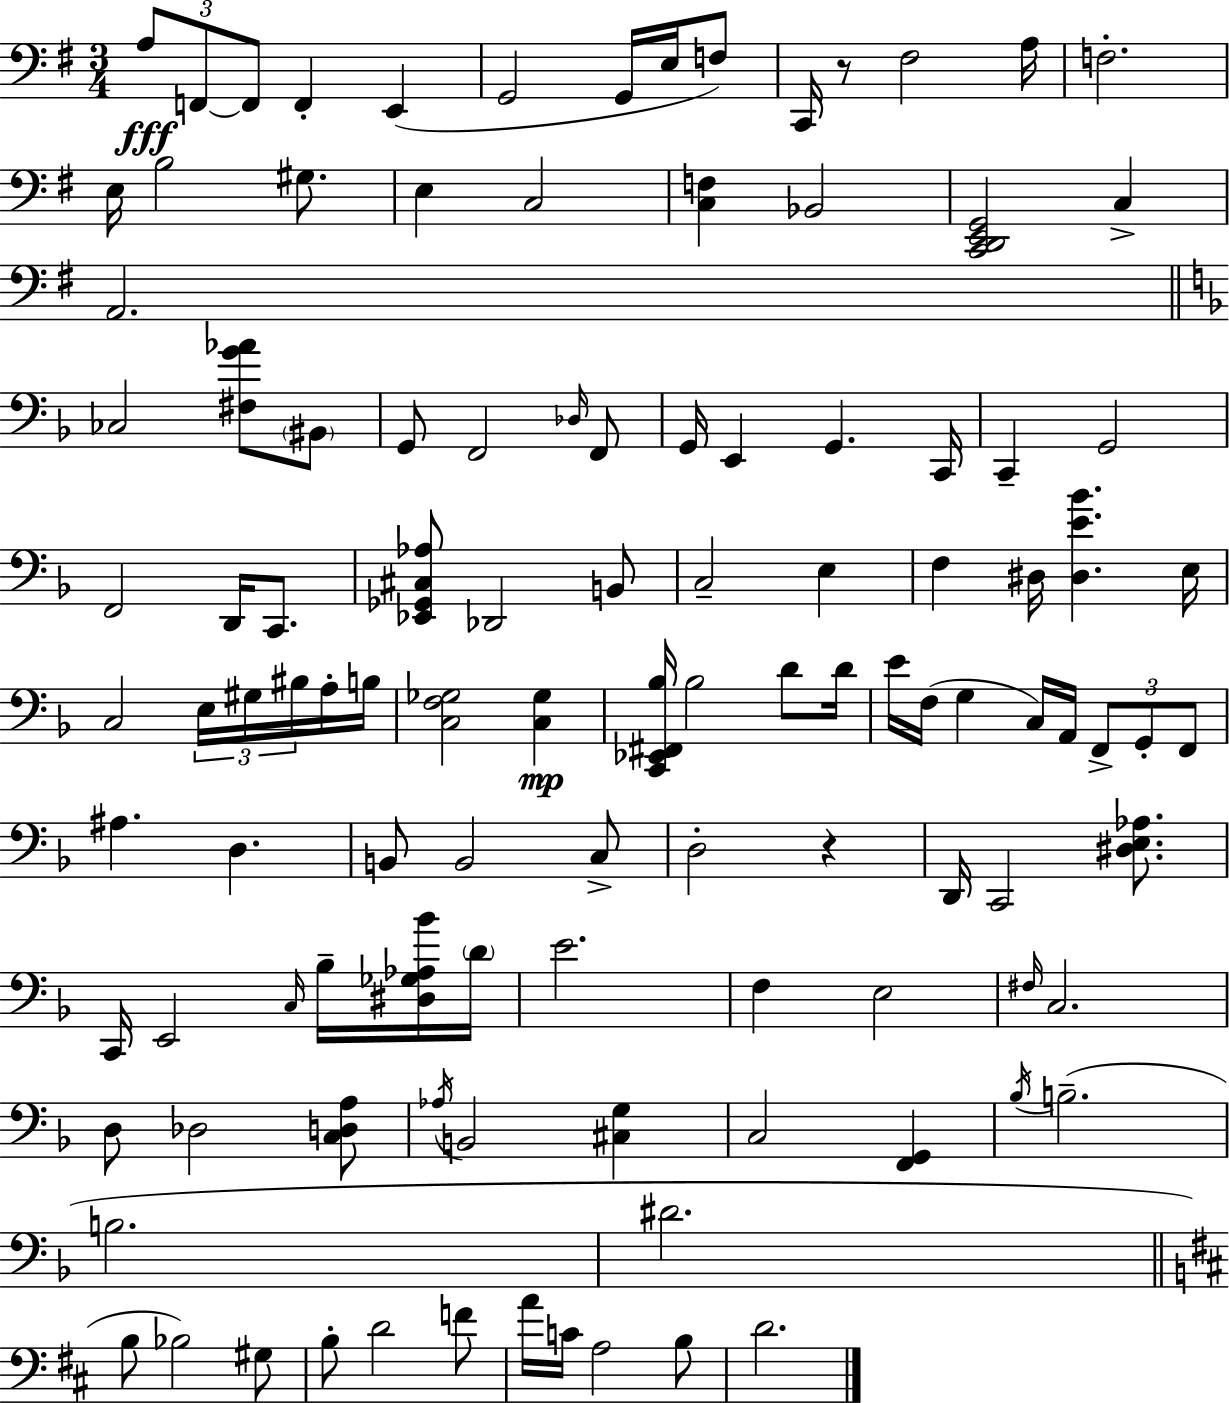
X:1
T:
M:3/4
L:1/8
K:G clef=bass
(3!fff!A, =F,,- =F,, .=F,,2 (E,,2 | G,,4 G,,/2 E,/2 =F,) | C,,/2 z F,4 A,/2 | .=F,6 |
E,/2 B,4 ^G,3/2 | E,2 C,4 | [C,=F,]2 _B,,4 | [C,,D,,E,,G,,]4 !accent!C,2 |
A,,6 ||
K:F clef=bass
_C,4 [^F,G_A] ^B,, | G,, F,,4 {_D,/2} F,, | G,,/2 E,,2 G,,3 C,,/2 | !tenuto!C,,2 G,,4 |
F,,4 D,,/2 C,,3/2 | [_E,,_G,,^C,_A,] _D,,4 =B,, | !tenuto!C,4 E,2 | F,2 ^D,/2 [^D,EB]3 E,/2 |
C,4 (3E,/2 ^G,/2 ^B,/2 .A,/2 =B,/2 | [C,F,_G,]4 !mp![C,_G,]2 | [C,,_E,,^F,,B,]/2 B,4 D D/2 | E/2 (F,/2 G,2 C,/2) A,,/2 (3!accent!F,, .G,, F,, |
^A,3 D,3 | =B,, =B,,4 !accent!C, | .D,4 z2 | D,,/2 C,,4 [^D,E,_A,]3/2 |
C,,/2 E,,4 {C,/2} !tenuto!B,/2 [^D,_G,_A,B]/2 =D/2 | E6 | F,2 E,4 | {^F,/2} C,6 |
D, _D,4 [C,=D,A,] | {/_A,/2} =B,,4 [^C,G,]2 | C,4 [F,,G,,]2 | {/B,/2} (!tenuto!=B,6 |
=B,6 | ^D6 ||
K:Bm clef=bass
B, _B,4) ^G, | .B, D4 =F | A/2 =C/2 A,4 B, | D6 |]